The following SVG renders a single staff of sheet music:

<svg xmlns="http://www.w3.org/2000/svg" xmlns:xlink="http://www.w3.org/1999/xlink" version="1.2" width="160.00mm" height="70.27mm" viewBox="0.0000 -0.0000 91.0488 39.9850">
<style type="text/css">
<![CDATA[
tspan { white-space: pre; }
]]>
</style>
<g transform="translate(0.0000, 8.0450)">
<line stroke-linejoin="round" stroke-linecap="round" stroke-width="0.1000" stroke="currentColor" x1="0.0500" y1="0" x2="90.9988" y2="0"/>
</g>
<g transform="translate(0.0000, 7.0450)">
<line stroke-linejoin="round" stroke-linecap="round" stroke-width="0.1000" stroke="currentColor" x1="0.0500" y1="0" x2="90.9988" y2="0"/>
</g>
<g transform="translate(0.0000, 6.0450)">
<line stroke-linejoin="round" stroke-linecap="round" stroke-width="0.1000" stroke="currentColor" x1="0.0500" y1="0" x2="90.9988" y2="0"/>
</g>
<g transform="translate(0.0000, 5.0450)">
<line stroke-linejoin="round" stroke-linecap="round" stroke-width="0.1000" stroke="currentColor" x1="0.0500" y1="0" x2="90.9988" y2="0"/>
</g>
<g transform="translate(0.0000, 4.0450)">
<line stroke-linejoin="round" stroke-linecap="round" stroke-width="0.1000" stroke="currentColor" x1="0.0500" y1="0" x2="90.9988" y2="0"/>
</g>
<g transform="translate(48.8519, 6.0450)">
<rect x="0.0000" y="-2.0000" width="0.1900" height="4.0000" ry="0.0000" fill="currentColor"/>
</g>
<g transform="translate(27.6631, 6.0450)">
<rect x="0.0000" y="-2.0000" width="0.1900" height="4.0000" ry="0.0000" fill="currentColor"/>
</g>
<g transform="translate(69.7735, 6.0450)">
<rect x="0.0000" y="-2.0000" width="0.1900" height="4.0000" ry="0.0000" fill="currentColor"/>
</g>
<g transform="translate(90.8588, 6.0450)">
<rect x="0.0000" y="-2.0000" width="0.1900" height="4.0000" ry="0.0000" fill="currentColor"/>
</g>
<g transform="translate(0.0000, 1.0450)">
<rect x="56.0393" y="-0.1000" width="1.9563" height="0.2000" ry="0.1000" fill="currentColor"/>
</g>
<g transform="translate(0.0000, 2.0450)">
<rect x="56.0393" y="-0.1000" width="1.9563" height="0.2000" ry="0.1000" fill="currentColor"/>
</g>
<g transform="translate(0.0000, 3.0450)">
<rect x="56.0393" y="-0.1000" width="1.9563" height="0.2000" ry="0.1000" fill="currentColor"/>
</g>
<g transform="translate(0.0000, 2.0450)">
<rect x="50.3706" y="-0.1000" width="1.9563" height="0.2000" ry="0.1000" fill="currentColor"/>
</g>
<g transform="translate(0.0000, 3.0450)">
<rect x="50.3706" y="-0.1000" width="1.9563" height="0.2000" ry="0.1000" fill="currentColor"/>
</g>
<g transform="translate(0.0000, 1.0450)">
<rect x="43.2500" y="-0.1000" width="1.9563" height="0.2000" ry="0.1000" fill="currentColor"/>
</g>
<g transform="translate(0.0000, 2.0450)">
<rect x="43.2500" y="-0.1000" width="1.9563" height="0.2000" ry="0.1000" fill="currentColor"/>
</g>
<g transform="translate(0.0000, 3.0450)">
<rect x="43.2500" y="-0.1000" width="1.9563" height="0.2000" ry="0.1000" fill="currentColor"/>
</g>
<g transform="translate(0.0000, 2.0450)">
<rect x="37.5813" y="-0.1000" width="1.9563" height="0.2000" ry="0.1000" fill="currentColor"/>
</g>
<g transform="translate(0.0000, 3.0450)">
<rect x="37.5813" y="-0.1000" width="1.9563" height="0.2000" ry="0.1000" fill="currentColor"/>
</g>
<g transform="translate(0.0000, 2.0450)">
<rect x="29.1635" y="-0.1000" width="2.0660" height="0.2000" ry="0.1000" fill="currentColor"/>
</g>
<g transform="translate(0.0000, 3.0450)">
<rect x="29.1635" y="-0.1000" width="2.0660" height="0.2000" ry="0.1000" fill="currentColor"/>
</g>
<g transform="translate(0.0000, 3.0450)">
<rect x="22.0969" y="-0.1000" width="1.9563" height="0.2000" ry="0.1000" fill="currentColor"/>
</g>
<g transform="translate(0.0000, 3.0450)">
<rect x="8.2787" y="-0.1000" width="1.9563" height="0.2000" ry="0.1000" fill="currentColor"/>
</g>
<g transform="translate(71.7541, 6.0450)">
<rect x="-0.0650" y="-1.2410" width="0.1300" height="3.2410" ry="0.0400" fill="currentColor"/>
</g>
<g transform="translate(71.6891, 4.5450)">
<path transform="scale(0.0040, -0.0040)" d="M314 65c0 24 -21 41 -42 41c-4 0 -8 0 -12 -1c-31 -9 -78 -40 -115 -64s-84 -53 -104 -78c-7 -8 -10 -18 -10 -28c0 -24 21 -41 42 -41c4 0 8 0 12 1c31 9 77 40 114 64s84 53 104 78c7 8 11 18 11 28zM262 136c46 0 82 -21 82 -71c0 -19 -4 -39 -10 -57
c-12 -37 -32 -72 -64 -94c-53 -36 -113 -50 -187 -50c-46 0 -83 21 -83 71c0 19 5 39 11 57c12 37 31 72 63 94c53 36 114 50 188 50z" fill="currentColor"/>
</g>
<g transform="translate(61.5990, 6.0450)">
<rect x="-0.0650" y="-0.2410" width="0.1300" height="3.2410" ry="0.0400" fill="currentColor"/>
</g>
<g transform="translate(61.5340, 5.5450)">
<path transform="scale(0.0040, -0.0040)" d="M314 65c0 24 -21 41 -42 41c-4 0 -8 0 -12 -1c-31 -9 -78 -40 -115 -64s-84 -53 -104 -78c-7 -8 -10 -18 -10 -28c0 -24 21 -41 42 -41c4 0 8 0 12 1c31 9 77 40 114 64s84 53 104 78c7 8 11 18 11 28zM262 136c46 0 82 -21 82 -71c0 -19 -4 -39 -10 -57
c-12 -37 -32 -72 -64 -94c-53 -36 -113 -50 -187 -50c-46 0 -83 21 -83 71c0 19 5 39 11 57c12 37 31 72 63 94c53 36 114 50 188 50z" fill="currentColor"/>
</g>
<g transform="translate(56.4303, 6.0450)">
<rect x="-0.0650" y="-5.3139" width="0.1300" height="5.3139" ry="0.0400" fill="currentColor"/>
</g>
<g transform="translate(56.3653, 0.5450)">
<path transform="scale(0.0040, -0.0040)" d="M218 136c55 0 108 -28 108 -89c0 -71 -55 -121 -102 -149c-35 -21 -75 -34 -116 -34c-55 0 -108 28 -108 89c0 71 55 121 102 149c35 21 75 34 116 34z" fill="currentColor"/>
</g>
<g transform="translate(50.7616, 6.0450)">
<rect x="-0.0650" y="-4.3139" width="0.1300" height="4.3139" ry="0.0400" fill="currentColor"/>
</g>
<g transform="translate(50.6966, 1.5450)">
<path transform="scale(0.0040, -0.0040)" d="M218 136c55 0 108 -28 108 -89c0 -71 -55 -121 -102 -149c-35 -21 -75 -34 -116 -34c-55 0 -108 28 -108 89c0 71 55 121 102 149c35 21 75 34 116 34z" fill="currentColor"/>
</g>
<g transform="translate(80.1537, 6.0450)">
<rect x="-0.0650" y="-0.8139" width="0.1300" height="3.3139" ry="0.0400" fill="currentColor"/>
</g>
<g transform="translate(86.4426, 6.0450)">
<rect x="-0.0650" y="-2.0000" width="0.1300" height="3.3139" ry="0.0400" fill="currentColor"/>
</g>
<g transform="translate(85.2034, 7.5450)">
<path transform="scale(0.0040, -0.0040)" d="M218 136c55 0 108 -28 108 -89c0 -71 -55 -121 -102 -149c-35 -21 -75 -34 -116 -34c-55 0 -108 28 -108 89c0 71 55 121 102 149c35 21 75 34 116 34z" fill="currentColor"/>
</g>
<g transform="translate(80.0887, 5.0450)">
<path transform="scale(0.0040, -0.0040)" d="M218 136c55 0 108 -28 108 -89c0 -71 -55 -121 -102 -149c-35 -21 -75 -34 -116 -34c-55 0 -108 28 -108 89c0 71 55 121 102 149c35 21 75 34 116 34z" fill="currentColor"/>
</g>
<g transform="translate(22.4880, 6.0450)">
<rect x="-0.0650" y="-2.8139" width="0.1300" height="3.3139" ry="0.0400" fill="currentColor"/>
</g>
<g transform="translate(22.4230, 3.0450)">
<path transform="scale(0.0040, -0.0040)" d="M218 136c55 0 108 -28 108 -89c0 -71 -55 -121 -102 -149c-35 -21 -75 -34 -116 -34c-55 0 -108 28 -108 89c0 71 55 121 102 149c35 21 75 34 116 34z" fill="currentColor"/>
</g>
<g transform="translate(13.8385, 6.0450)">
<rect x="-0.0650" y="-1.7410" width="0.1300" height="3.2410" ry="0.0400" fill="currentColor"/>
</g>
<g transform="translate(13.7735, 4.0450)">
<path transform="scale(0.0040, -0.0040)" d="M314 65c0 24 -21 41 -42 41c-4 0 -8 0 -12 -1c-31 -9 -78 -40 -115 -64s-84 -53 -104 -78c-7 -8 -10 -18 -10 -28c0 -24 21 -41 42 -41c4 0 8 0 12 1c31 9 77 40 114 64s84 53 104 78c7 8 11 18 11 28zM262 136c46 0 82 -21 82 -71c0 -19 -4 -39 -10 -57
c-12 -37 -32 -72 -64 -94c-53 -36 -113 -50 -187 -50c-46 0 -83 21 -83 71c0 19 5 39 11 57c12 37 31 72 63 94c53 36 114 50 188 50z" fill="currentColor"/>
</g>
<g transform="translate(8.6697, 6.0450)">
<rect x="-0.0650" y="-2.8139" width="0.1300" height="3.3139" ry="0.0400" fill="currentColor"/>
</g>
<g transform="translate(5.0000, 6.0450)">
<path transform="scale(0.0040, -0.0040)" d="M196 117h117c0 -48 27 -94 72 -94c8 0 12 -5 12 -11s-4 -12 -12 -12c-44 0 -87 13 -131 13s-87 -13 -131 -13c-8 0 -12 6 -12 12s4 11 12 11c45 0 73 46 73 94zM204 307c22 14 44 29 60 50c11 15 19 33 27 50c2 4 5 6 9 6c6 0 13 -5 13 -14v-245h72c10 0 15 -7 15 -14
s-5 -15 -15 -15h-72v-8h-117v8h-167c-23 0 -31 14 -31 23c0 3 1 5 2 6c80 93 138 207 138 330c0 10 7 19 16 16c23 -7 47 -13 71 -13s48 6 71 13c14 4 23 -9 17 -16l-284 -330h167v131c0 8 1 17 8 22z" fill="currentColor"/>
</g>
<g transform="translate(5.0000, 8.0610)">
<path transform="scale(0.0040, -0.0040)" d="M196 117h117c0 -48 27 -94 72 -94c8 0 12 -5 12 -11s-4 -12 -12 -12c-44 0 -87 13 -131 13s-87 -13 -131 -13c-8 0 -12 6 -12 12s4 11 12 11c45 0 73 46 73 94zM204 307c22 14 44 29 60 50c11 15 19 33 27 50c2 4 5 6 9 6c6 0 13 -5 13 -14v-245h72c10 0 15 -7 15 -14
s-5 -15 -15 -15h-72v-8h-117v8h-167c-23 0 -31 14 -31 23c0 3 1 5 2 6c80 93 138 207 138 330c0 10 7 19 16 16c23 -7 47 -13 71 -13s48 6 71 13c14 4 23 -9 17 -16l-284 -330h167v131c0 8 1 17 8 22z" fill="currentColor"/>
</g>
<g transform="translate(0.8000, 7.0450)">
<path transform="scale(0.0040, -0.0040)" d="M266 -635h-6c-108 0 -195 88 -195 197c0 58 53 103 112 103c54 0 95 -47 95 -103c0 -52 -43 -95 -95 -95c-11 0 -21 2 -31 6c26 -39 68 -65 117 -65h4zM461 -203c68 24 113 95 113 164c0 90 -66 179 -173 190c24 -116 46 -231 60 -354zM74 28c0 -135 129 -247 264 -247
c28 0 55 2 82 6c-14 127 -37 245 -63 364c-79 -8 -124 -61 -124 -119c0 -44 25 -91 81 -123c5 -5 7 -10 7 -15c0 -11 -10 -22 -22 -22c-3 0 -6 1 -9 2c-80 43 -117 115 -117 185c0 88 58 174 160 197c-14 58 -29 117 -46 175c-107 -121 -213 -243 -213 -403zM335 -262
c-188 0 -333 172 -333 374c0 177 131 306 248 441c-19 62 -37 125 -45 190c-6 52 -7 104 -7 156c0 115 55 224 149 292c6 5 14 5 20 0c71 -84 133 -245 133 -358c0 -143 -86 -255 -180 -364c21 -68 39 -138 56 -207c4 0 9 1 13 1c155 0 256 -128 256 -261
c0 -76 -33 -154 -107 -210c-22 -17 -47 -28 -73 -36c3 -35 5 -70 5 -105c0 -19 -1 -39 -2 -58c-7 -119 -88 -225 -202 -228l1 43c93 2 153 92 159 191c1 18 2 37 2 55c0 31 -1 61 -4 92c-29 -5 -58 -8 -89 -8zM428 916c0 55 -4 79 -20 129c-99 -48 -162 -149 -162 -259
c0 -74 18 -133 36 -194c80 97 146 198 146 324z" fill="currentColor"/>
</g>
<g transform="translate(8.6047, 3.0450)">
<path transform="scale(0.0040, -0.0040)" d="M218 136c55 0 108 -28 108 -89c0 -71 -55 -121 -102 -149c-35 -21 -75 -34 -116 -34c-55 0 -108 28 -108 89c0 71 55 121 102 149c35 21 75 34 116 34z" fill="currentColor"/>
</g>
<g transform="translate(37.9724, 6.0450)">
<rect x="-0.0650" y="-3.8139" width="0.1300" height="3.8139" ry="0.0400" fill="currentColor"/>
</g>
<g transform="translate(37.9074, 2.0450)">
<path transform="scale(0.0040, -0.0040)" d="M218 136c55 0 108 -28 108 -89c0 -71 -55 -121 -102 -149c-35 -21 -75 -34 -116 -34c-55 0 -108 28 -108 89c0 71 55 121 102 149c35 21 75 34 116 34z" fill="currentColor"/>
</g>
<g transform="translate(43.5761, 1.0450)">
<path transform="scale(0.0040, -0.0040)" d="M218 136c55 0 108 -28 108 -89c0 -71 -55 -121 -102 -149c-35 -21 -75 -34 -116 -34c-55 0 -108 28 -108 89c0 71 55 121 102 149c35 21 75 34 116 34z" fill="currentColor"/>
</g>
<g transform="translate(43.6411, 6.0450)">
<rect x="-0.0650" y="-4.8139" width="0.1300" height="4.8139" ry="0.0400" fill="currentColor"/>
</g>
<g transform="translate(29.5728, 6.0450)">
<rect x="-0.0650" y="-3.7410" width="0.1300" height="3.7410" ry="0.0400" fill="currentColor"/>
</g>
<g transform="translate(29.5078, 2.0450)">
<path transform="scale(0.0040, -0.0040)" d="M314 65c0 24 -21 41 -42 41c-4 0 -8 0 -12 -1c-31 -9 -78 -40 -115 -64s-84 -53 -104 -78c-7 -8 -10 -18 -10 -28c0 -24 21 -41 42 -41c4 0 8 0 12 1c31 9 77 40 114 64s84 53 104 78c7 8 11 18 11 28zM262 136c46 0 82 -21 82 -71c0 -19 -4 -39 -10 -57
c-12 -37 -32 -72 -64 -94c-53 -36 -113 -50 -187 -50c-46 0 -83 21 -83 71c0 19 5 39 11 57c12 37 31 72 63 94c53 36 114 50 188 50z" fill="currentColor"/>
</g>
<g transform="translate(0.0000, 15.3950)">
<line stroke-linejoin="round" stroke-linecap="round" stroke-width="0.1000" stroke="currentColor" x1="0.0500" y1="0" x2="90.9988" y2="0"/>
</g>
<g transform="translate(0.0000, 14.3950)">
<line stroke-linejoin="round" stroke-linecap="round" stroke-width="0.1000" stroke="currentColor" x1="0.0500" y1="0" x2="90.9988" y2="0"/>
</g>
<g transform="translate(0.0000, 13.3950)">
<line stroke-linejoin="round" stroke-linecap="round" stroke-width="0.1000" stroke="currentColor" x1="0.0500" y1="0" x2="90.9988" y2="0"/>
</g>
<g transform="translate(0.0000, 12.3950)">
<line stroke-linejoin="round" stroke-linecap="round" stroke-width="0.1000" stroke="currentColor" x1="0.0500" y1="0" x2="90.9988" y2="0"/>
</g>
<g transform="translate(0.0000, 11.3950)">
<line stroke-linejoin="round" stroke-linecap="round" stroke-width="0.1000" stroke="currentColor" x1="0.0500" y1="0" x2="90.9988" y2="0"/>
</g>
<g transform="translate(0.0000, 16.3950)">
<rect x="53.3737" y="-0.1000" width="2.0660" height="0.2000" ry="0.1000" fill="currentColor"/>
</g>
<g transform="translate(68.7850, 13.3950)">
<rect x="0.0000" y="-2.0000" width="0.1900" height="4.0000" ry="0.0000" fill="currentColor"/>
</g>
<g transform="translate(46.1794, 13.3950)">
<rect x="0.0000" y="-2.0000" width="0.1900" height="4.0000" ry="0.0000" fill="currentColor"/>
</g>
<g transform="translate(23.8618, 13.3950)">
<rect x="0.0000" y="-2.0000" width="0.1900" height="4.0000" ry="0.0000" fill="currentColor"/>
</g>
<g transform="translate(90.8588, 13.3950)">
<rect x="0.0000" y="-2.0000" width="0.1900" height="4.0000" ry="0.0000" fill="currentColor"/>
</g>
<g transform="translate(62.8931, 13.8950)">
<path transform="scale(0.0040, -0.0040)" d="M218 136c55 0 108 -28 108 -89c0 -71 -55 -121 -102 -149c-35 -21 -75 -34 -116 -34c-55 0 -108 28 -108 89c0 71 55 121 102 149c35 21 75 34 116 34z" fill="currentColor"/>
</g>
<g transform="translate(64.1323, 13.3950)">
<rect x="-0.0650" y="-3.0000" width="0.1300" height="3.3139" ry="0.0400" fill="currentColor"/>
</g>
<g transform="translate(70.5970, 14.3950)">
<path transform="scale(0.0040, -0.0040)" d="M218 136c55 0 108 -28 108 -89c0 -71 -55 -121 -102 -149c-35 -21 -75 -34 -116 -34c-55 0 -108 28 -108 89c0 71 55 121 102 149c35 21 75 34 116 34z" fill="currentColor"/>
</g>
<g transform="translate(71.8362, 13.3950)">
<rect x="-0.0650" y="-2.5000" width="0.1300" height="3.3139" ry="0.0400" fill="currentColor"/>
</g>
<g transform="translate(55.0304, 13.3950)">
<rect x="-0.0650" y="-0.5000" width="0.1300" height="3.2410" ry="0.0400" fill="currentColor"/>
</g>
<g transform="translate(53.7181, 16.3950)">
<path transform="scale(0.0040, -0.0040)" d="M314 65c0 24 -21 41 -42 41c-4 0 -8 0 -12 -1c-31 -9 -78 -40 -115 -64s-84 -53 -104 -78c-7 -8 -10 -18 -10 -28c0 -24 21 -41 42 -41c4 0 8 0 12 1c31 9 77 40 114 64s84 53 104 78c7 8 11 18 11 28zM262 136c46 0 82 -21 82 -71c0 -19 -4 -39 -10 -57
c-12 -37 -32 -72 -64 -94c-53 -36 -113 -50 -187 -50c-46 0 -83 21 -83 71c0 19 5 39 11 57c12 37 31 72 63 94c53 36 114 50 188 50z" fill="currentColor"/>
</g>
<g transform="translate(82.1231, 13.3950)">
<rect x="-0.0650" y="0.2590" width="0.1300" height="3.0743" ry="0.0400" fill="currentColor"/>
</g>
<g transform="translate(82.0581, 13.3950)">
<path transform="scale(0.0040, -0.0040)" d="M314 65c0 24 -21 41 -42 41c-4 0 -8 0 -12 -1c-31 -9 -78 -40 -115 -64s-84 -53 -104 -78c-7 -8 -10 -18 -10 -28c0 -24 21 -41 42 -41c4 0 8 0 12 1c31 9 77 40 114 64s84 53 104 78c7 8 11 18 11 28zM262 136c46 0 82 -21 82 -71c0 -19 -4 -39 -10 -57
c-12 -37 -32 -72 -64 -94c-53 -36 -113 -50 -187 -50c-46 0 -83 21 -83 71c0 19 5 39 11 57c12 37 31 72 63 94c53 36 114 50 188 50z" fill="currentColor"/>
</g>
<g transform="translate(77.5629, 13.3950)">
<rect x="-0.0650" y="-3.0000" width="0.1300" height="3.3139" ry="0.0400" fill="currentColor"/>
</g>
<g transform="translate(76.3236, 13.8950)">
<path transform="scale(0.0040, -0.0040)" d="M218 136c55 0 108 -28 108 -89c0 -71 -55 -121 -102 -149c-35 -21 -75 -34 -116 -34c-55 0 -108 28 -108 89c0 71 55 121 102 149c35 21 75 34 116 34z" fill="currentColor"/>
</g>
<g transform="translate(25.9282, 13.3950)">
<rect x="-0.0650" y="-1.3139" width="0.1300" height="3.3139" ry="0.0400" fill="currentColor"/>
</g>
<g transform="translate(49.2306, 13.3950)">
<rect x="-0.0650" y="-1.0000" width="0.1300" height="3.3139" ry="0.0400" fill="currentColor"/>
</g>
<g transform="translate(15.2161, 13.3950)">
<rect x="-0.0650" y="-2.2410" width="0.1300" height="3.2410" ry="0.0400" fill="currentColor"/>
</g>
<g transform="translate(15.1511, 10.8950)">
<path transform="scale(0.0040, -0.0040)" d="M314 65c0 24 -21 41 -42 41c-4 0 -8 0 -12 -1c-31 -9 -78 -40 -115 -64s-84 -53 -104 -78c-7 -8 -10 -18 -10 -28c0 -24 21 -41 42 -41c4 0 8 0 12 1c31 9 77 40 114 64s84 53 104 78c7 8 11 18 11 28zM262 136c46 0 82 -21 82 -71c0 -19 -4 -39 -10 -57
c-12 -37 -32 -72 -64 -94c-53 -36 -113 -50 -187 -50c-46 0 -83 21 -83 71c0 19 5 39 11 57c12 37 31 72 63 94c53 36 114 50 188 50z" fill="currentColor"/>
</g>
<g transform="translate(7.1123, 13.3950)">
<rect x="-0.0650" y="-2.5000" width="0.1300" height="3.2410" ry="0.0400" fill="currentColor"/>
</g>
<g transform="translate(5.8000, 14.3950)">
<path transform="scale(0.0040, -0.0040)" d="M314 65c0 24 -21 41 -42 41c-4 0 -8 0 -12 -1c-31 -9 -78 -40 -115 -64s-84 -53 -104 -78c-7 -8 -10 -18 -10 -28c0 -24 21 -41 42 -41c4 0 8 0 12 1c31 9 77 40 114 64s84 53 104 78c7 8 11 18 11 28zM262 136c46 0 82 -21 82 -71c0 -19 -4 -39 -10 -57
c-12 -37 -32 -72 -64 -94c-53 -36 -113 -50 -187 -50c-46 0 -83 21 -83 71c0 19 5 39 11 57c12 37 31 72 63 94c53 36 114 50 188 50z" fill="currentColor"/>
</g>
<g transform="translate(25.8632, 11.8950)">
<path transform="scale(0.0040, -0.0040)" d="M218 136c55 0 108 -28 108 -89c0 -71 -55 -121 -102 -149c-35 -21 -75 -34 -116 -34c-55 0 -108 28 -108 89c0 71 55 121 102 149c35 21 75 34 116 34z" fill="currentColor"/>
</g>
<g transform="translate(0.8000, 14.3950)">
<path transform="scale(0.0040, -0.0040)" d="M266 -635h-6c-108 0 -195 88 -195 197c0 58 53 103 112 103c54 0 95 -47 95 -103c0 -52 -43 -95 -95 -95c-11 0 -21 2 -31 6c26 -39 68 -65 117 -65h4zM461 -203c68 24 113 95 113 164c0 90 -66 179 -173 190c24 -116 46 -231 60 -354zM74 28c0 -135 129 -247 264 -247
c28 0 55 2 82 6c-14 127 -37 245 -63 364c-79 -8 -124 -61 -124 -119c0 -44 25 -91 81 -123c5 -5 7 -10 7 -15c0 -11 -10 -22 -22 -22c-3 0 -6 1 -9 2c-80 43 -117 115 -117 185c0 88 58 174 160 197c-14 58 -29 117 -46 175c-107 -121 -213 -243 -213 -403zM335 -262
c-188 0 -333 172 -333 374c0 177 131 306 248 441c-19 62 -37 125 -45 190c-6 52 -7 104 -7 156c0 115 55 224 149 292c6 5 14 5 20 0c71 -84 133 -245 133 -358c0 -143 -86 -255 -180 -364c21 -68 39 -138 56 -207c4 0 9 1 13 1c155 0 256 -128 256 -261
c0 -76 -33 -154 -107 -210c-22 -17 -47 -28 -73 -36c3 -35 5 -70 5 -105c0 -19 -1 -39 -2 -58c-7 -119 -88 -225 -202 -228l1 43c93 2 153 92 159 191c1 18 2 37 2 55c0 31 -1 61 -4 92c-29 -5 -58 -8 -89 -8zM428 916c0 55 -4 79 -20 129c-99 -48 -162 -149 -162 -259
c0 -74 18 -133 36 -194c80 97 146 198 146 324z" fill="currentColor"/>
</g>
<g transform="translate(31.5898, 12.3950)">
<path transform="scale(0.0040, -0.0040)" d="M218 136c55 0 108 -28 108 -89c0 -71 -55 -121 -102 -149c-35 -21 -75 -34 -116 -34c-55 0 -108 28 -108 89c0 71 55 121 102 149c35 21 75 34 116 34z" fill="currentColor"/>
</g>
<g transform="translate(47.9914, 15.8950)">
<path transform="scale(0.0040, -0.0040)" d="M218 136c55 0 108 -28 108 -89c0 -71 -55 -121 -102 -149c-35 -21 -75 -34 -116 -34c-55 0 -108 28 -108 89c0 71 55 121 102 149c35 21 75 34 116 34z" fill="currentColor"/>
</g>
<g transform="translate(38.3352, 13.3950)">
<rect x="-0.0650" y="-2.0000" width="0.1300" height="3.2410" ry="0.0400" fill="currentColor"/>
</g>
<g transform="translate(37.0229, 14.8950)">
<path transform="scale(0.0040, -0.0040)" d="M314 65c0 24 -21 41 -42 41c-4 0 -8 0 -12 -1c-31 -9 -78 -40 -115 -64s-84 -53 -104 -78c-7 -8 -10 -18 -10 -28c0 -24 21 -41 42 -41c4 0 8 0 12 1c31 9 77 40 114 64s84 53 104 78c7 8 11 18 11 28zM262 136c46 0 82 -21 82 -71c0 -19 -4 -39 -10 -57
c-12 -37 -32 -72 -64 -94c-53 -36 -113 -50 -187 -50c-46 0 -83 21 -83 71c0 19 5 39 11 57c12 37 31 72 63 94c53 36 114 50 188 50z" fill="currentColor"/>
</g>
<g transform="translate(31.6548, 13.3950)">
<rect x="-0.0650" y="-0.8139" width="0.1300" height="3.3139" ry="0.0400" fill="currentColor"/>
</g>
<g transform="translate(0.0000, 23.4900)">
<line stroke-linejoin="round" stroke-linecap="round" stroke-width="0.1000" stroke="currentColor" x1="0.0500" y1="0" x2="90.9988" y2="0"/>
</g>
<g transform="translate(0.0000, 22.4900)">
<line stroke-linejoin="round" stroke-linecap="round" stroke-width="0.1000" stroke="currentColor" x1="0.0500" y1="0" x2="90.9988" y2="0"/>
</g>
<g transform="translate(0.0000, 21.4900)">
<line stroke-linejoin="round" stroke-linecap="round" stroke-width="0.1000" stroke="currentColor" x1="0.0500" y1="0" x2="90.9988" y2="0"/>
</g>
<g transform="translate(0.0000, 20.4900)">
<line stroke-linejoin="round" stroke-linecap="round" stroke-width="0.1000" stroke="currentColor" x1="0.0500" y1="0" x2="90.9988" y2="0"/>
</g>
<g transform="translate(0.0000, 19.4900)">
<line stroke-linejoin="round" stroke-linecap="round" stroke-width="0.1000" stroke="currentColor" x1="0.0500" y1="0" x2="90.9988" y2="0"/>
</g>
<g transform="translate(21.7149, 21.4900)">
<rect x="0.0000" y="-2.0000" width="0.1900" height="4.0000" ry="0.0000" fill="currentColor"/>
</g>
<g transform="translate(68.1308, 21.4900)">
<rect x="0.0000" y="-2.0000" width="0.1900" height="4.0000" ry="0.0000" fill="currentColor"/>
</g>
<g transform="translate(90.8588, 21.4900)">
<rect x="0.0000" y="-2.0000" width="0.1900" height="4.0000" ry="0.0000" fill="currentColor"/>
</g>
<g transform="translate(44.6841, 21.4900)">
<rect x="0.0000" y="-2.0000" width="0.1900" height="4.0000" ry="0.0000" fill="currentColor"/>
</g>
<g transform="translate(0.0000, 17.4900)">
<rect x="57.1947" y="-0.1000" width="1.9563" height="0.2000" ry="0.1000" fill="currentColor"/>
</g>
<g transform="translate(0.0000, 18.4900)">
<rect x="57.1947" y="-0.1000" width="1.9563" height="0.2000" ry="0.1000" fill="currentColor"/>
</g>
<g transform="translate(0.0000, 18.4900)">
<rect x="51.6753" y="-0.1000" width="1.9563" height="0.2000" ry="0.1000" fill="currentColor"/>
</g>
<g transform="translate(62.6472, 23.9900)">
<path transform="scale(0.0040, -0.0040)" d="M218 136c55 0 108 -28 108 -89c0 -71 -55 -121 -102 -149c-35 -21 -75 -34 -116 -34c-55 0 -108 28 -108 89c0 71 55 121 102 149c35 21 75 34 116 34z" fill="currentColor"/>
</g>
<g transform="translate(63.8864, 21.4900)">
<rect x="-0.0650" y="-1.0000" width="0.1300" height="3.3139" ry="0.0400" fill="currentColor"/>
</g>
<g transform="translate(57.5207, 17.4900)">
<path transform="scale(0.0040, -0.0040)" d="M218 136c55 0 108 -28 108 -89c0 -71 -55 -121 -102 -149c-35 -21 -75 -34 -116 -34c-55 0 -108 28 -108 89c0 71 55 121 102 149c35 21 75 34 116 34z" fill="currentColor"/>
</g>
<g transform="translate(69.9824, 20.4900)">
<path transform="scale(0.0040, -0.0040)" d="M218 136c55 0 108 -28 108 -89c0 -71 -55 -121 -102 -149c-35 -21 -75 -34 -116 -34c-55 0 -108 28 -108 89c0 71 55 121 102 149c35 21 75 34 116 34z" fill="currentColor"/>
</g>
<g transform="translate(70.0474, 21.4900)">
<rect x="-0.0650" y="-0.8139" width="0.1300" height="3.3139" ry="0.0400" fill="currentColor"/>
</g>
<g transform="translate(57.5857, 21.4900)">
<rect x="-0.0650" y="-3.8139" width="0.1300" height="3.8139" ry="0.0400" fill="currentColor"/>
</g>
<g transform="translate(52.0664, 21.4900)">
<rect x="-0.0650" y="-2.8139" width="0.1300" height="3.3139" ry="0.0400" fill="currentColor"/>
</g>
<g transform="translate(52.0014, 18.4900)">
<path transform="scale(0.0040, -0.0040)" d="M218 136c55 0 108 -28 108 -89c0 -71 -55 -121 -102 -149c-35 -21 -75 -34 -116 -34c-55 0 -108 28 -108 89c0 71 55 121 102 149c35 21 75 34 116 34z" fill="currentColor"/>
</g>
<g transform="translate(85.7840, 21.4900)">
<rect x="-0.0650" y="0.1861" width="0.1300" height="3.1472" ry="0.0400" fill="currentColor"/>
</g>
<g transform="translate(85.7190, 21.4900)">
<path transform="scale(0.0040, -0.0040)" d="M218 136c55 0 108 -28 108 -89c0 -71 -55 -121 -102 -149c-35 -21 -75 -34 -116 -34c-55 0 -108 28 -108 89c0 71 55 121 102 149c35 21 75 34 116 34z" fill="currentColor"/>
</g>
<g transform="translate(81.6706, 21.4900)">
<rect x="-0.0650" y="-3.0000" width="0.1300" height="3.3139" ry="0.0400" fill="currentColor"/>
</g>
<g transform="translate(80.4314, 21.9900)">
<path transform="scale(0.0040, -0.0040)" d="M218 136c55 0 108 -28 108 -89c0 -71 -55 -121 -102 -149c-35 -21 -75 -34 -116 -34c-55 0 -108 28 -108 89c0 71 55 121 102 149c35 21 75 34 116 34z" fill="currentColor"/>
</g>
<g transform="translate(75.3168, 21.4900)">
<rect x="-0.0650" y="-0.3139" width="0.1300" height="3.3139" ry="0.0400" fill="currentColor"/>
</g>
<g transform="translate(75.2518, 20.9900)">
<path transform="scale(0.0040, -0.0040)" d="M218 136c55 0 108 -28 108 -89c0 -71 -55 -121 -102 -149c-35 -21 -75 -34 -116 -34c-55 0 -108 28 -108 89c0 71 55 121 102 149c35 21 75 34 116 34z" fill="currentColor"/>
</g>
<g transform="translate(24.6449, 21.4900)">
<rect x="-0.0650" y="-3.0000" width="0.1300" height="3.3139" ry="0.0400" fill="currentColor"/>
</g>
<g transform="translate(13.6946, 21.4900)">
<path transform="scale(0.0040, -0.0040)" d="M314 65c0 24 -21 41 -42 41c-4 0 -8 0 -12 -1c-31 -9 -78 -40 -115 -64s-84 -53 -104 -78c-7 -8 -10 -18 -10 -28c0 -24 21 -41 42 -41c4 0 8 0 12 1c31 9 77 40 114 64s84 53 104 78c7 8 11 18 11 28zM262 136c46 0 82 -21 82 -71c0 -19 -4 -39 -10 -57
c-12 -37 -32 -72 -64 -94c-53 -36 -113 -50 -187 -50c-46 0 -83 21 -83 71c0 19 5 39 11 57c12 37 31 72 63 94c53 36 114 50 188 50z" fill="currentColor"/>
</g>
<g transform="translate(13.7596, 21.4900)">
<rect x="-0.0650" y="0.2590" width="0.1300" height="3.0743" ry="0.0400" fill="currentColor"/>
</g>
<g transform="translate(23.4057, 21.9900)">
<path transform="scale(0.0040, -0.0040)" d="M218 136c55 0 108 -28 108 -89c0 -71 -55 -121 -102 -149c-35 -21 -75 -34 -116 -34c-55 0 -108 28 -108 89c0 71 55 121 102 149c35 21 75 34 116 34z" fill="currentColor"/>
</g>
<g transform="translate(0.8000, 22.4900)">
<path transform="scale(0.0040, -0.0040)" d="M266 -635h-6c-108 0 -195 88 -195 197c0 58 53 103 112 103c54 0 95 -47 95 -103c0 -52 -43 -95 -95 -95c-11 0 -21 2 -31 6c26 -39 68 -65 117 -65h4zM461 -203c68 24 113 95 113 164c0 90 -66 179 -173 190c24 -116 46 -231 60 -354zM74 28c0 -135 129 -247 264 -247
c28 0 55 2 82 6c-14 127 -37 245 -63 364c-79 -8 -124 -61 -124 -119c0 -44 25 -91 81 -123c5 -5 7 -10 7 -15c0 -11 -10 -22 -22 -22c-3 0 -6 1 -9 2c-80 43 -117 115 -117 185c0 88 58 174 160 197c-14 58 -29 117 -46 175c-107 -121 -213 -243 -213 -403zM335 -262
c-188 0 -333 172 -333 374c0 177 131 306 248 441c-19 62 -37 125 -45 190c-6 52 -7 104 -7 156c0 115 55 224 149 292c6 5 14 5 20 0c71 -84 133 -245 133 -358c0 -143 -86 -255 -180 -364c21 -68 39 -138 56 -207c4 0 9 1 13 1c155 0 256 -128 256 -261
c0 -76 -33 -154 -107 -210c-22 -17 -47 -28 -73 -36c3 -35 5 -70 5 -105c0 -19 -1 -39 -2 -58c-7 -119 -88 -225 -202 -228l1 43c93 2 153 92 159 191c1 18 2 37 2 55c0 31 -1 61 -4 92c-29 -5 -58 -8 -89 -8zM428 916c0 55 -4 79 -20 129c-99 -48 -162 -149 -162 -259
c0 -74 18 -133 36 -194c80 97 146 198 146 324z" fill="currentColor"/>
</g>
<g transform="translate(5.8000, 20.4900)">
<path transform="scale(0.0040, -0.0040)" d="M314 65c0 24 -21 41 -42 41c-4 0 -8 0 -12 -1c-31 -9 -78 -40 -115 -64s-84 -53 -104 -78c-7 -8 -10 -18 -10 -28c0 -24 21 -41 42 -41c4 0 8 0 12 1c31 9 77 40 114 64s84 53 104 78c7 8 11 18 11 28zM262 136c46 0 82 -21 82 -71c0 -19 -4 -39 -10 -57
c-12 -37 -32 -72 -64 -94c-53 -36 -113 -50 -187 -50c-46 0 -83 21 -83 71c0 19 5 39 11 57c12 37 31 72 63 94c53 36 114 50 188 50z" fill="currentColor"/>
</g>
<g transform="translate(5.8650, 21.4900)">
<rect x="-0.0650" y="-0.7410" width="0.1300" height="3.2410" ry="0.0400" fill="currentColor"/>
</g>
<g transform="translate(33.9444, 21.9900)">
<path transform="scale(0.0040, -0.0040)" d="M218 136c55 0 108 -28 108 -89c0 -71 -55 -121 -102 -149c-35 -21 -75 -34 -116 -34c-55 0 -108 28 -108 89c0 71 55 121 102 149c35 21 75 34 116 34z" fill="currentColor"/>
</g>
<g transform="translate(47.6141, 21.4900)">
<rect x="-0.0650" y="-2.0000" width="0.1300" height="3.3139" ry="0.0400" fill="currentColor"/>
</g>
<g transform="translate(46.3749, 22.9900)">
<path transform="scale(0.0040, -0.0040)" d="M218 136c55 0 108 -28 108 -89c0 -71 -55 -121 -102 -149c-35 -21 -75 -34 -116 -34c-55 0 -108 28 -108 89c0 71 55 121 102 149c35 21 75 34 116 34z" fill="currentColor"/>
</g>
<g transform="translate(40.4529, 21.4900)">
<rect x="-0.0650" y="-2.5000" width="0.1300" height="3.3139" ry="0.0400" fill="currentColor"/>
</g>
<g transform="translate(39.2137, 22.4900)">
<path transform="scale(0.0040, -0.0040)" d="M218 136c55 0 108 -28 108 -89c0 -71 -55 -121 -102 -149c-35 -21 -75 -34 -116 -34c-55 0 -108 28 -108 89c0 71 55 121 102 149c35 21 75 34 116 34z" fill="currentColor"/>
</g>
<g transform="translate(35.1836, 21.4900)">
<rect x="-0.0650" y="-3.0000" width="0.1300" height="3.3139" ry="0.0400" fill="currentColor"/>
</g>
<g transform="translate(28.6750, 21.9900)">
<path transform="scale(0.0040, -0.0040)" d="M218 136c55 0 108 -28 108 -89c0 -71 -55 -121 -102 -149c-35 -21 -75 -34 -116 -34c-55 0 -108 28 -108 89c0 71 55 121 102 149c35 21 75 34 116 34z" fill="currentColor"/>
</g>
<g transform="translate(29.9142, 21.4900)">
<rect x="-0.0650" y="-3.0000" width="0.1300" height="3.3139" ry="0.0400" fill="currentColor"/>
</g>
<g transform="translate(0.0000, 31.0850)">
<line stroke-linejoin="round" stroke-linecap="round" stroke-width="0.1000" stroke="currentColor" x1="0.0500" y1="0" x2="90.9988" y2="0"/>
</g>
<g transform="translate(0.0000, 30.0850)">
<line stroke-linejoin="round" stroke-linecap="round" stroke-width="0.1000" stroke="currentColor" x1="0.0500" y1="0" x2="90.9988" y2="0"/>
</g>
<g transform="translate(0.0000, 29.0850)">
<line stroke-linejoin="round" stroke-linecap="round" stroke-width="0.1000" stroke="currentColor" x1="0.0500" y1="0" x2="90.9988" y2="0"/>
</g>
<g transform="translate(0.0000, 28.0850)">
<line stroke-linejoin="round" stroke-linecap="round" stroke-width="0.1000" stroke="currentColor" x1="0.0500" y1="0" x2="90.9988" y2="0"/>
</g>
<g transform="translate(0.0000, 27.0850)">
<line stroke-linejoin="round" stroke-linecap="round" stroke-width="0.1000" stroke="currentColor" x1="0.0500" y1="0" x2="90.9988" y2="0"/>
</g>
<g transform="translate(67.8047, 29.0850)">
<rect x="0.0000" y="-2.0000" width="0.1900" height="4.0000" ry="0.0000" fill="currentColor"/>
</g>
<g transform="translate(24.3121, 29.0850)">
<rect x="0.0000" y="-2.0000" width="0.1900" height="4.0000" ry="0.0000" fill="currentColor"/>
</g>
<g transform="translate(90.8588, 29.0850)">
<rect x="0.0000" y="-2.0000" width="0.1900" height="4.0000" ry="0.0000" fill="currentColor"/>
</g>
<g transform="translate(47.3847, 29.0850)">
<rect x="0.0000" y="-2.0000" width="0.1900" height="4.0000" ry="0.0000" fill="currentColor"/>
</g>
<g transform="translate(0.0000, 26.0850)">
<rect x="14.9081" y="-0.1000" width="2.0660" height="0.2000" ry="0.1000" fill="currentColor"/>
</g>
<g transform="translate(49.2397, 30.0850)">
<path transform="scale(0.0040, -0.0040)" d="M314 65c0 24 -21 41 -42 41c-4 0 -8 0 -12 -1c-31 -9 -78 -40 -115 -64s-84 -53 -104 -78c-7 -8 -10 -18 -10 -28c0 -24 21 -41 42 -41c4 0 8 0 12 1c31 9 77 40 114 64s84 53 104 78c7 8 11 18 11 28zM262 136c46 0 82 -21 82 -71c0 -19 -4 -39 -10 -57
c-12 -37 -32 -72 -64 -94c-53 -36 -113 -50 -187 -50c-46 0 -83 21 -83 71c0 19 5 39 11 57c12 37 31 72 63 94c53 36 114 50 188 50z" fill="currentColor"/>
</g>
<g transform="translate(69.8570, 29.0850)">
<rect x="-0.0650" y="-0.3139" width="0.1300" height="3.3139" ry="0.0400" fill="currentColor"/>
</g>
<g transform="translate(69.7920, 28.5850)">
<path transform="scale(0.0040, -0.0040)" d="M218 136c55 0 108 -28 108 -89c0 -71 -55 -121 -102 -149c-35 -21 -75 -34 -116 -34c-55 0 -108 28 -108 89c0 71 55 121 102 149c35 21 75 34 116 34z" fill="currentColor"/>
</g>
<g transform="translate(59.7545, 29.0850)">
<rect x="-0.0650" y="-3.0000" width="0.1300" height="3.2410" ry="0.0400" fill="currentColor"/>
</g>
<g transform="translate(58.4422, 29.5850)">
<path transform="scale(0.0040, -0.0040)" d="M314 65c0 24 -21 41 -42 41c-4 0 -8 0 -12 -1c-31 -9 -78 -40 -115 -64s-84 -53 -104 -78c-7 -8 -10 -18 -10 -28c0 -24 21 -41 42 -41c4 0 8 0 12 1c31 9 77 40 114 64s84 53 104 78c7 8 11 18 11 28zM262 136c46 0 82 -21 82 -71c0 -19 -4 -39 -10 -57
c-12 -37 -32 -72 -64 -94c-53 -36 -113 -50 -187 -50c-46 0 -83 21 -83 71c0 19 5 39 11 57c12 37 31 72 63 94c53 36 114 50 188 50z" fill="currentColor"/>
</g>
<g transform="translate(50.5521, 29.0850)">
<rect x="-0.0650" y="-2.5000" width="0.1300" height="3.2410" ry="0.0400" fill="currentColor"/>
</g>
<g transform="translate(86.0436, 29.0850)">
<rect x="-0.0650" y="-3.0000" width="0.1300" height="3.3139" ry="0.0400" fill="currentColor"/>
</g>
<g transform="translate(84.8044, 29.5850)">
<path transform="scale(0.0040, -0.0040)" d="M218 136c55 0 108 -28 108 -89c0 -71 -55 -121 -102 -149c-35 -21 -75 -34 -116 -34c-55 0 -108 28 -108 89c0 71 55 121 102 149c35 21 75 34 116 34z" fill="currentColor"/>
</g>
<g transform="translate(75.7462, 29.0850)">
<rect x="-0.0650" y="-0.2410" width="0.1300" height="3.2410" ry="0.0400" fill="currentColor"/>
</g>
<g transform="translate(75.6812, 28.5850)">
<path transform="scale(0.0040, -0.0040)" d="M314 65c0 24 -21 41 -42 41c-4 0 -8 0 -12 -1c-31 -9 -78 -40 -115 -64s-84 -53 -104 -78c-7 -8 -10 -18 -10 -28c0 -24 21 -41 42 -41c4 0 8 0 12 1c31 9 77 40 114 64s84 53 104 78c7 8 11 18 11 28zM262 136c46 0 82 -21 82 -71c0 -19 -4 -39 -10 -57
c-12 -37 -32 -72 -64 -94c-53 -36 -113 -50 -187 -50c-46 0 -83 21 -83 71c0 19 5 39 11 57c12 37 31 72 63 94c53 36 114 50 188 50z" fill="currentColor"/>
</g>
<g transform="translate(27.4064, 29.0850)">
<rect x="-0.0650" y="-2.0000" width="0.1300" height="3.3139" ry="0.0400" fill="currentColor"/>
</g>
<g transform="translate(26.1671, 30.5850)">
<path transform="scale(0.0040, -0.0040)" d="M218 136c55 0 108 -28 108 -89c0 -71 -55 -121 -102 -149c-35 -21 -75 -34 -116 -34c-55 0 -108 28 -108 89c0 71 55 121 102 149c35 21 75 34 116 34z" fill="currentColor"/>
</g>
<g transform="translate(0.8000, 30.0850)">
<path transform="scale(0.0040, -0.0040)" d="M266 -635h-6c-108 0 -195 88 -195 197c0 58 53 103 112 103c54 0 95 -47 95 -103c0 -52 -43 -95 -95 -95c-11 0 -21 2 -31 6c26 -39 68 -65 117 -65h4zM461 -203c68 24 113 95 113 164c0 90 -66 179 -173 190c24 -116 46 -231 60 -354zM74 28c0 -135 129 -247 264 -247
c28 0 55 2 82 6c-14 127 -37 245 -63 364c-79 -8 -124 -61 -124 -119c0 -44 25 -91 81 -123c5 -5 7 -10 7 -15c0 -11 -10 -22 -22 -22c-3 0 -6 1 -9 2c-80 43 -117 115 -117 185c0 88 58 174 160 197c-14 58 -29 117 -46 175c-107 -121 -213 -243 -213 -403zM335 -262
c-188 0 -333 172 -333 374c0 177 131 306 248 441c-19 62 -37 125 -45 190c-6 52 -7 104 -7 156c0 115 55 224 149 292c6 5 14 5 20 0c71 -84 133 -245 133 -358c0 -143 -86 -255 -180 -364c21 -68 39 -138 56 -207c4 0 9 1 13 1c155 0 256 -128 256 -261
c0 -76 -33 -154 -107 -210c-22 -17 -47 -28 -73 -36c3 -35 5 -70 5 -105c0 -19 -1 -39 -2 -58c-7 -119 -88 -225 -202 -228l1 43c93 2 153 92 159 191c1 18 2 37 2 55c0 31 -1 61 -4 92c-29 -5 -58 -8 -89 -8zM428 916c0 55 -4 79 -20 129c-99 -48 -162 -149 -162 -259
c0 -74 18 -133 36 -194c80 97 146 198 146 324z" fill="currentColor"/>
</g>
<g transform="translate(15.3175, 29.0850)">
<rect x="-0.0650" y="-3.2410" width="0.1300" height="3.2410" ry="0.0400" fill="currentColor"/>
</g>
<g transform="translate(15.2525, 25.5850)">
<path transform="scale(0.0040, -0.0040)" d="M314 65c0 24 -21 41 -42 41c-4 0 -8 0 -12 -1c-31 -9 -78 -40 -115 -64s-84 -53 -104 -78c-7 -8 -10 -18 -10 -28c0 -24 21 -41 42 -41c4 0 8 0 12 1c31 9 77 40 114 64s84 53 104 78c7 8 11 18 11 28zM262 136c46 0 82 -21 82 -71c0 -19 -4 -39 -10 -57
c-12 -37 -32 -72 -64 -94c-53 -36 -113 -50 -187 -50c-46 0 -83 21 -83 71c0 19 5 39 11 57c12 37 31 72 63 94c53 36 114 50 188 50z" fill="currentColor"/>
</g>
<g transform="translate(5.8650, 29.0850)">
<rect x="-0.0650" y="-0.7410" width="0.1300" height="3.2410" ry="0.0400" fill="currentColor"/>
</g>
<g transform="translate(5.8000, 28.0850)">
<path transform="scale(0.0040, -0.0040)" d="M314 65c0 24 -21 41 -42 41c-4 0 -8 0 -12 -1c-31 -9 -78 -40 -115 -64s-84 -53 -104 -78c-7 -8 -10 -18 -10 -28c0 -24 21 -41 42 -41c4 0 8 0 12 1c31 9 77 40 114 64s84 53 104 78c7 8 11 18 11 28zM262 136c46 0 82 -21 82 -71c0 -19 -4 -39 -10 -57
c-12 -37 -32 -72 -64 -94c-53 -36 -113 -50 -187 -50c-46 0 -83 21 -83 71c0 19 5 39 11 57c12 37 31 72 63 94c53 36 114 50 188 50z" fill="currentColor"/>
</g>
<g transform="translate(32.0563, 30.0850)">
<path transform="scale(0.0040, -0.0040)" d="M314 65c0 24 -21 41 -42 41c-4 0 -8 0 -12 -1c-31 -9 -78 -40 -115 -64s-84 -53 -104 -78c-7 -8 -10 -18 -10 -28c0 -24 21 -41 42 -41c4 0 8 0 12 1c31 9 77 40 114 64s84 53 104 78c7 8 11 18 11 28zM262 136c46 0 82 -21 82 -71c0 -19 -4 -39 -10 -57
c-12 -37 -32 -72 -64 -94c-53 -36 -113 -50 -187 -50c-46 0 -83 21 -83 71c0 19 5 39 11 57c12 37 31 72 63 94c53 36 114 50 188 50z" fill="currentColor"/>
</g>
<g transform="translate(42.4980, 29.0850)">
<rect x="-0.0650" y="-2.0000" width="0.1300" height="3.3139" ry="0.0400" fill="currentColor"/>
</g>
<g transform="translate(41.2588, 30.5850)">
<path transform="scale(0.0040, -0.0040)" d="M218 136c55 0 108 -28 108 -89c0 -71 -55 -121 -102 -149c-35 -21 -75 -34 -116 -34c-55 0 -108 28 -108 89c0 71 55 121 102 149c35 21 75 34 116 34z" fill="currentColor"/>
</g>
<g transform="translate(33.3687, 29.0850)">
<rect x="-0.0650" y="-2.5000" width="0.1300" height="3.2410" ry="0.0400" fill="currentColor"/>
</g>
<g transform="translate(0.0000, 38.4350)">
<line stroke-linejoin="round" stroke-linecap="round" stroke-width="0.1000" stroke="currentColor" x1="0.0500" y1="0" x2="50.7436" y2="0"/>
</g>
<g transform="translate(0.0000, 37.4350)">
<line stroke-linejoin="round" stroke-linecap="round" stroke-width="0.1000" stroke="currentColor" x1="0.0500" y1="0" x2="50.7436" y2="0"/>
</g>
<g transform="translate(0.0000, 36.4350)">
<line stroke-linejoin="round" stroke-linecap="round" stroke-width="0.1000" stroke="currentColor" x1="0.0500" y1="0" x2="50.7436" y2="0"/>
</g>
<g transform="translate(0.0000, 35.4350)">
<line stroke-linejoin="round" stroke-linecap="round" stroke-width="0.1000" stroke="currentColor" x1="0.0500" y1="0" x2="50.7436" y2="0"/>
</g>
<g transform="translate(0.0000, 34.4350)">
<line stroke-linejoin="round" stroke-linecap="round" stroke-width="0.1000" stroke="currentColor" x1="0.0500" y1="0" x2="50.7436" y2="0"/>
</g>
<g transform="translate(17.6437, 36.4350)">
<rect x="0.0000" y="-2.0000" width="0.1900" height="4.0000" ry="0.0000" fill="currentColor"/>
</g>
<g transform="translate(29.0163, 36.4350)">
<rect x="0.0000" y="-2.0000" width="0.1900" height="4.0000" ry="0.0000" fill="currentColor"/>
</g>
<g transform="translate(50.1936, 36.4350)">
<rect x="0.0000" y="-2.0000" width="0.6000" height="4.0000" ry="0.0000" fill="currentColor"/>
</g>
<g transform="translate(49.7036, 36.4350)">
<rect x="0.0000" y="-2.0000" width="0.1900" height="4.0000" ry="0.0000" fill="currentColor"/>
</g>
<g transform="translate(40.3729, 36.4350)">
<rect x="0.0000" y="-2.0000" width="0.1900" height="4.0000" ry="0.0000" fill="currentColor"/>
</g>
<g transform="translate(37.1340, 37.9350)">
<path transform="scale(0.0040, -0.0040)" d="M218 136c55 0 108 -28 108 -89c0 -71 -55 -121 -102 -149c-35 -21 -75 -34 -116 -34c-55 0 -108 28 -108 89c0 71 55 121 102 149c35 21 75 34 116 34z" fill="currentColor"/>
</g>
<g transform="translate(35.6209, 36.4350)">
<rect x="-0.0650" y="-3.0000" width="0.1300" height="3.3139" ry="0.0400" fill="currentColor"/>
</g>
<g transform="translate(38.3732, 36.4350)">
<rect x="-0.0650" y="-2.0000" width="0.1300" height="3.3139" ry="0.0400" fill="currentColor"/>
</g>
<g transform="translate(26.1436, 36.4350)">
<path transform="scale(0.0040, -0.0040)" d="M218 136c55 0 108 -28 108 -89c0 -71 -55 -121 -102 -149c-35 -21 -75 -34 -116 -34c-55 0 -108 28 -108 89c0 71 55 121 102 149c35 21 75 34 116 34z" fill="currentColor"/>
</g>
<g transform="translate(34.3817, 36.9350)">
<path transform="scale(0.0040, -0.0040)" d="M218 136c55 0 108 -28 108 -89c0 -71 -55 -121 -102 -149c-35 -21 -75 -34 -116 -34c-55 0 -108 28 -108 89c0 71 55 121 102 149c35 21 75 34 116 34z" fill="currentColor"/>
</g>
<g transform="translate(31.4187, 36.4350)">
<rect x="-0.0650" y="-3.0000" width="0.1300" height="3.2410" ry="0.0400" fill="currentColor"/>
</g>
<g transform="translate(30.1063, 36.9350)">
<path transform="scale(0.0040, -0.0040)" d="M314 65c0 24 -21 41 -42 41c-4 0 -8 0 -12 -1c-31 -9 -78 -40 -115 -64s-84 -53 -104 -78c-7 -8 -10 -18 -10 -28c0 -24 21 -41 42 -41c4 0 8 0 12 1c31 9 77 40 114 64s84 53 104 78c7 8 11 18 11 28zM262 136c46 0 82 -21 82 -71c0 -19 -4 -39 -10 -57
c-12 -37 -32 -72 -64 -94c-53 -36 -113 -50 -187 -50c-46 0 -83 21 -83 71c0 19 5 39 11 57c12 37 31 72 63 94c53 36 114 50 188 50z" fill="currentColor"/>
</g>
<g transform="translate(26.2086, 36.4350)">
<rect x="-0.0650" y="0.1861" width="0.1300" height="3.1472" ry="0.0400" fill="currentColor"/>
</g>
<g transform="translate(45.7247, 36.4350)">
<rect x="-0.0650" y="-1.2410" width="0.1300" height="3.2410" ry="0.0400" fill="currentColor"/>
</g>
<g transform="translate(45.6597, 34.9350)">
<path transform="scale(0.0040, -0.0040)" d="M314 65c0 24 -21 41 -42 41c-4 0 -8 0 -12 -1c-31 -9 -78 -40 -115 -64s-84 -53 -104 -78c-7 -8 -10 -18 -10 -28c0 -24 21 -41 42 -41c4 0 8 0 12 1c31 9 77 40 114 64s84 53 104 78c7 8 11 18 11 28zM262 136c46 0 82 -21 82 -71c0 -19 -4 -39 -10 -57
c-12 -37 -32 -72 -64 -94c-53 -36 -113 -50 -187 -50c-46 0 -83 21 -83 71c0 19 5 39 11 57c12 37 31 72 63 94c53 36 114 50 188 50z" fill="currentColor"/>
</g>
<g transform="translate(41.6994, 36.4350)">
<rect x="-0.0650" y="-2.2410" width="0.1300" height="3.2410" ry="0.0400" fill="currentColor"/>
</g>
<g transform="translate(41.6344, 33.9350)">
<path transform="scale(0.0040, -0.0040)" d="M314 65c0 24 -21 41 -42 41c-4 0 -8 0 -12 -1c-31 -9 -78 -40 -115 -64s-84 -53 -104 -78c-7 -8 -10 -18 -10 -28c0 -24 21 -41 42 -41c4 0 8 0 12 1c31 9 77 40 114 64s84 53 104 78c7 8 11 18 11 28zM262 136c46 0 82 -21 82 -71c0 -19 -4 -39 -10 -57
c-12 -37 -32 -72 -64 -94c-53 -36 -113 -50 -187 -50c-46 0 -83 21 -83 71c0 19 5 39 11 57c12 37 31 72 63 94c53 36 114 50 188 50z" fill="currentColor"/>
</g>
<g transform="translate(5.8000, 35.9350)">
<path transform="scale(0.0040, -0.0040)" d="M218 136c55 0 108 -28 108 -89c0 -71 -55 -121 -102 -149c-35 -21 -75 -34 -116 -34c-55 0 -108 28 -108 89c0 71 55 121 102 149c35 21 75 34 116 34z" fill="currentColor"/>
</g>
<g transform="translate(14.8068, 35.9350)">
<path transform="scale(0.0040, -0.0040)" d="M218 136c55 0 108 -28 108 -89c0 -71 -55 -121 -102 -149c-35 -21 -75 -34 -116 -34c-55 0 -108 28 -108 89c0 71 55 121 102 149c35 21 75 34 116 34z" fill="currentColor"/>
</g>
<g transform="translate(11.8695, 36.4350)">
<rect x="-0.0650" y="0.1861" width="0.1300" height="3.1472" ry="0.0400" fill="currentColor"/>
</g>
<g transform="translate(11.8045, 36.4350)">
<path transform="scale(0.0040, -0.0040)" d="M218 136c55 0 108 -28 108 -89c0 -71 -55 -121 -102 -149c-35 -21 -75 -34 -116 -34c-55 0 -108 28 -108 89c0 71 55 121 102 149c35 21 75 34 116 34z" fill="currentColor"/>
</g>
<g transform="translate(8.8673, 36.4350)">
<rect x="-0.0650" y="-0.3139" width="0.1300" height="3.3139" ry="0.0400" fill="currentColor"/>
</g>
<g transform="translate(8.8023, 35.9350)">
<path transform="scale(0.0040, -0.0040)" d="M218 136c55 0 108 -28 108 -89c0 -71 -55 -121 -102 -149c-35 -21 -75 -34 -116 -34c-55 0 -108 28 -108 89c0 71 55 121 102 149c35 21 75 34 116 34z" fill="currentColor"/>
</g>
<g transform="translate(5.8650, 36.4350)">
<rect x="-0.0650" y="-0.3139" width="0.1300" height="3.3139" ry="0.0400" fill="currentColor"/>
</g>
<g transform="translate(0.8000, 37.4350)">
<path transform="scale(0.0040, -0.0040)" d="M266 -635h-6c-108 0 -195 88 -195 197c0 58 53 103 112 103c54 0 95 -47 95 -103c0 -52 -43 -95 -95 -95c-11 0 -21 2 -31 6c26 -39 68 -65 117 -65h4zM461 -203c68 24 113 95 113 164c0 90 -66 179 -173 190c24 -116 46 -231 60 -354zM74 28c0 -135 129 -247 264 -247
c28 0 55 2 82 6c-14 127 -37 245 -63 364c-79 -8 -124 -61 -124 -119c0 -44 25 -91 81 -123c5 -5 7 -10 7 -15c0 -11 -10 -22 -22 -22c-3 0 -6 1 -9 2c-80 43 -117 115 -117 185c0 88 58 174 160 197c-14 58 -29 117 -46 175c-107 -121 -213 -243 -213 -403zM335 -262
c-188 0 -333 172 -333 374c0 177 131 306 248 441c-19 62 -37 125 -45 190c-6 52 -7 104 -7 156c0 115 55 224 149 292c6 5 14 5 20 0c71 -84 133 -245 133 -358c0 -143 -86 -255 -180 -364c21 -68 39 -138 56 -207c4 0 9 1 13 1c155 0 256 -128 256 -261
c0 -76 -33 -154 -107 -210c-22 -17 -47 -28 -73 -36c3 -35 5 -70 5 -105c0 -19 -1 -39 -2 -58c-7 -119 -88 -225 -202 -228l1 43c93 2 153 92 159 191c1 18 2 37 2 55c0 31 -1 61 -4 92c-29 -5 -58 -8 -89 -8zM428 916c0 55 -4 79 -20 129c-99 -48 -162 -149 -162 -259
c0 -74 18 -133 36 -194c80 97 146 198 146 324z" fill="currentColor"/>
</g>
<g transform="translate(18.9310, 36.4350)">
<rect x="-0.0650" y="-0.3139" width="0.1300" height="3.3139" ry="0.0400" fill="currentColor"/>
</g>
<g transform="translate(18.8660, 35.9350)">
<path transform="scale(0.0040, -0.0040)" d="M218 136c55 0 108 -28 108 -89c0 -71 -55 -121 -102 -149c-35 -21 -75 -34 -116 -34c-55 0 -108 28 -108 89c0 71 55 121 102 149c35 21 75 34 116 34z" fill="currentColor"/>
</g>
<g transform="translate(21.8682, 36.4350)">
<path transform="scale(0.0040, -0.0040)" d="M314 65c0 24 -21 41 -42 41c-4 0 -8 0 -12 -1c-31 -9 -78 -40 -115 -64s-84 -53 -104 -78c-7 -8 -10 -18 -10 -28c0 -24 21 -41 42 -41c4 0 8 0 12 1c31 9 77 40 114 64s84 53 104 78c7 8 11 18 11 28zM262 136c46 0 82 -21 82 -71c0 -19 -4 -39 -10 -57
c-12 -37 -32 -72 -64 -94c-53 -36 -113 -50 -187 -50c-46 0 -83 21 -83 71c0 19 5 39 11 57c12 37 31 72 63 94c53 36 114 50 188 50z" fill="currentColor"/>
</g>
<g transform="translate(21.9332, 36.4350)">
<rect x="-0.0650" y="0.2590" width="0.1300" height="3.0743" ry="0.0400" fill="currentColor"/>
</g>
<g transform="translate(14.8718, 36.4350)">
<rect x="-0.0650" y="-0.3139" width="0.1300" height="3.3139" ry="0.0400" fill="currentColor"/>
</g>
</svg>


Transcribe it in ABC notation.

X:1
T:
M:4/4
L:1/8
K:C
a2 f4 a2 | c'4 c'2 e'2 | d'2 f'2 c4 | e4 d2 F2 |
G4 g4 | e2 d2 F4 | D2 C4 A2 | G2 A2 B4 |
d4 B4 | A2 A2 A2 G2 | F2 a2 c'2 D2 | d2 c2 A2 B2 |
d4 b4 | F2 G4 F2 | G4 A4 | c2 c4 A2 |
c2 c2 B2 c2 | c2 B4 B2 | A4 A2 F2 | g4 e4 |]